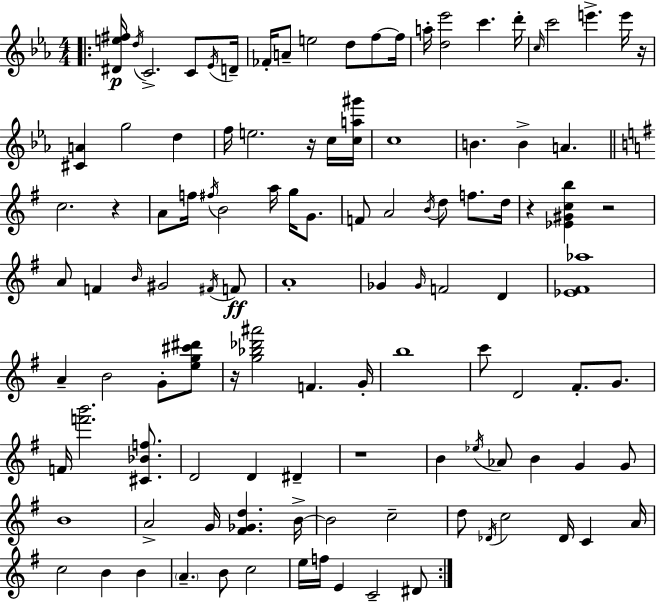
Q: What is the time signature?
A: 4/4